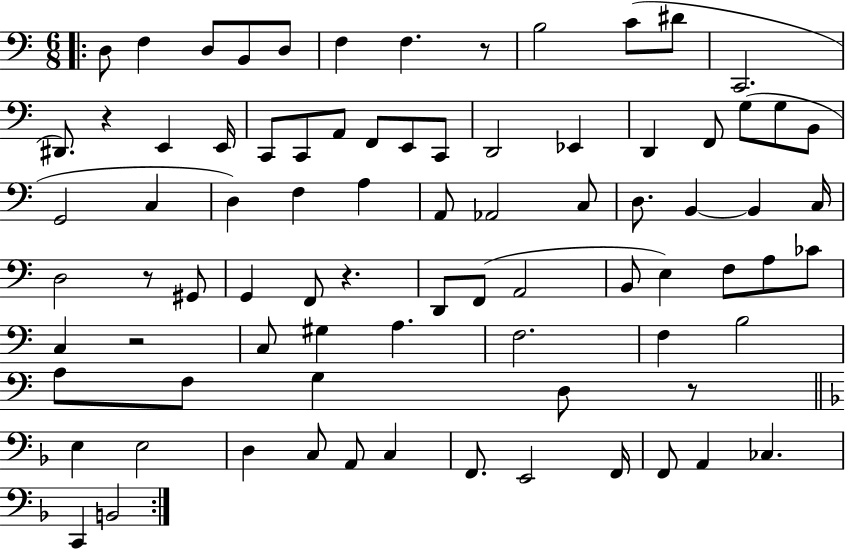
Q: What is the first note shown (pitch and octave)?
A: D3